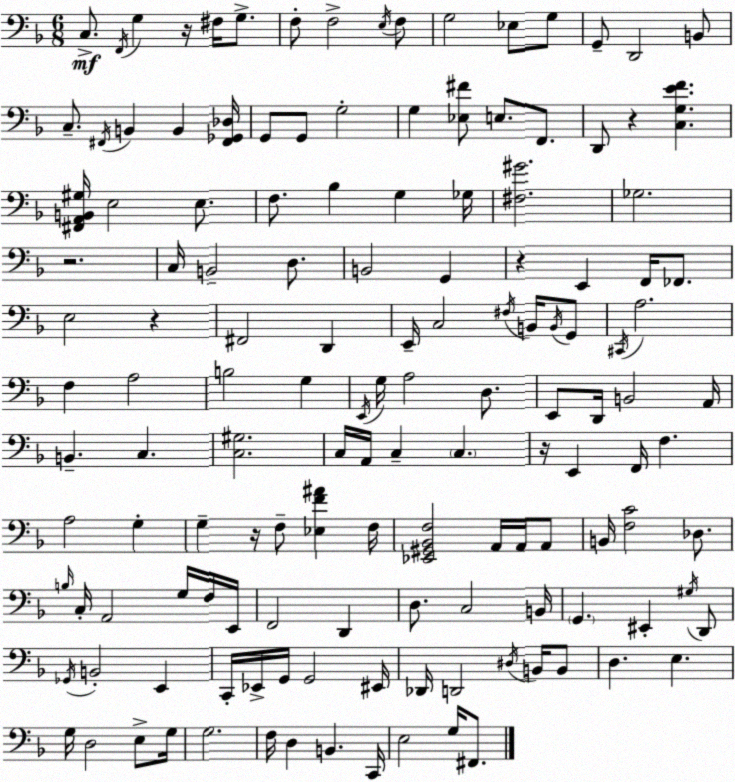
X:1
T:
M:6/8
L:1/8
K:Dm clef=bass
!mf!!accent!C,3/2 {/F,,/2} G,2 z/2 ^F,/2 !accent!G,3/2 | .F, !accent!F,4 {/E,/2} F, | G,4 _E, G, | !tenuto!G,, D,,4 =B,, |
!tenuto!C,3/2 {/^F,,/2} =B,,2 =B,,2 [^F,,_G,,_D,]/2 | G,, G,, .G,4 | G,2 [_E,^F] =E,3/2 =F,,3/2 | D,, z2 [C,G,EF]3 |
[^F,,A,,=B,,^G,]/2 E,4 E,3/2 | F,3/2 B,2 G,2 _G,/2 | [^F,^G]6 | _G,6 |
z6 | C,/2 !tenuto!=B,,4 D,3/2 | =B,,4 G,,2 | z2 E,,2 F,,/2 _F,,3/2 |
E,4 z2 | ^F,,4 D,,2 | !tenuto!E,,/2 C,4 {/^F,/2} =B,,/2 {/=B,,/2} G,, | {/^C,,/2} A,6 |
F,2 A,4 | =B,4 G,2 | {/E,,/2} G,/2 A,4 D,3/2 | E,, D,,/2 =B,,4 A,,/2 |
!tenuto!=B,,3 C,3 | [C,^G,]6 | C,/2 A,,/2 !tenuto!C,2 C,3 | z/2 E,,2 F,,/2 F,3 |
A,4 .G,2 | !tenuto!G,2 z/2 !tenuto!F, [_E,F^A]2 F,/2 | [_E,,^G,,B,,F,]4 A,,/2 A,,/2 A,, | =B,,/2 [F,C]4 _D,3/2 |
{=B,/2} .C,/2 A,,4 G,/2 F,/2 E,,/2 | F,,4 D,,2 | D,3/2 C,4 =B,,/2 | G,,3 .^E,,2 {/^G,/2} D,, |
{/_G,,/2} .=B,,4 E,,2 | .C,,/2 !accent!_E,,/2 G,,/2 G,,4 ^E,,/2 | _D,,/2 =D,,4 {/^D,/2} =B,,/2 =B,, | D,3 E,3 |
G,/2 D,4 !accent!E, G,/2 | G,6 | F,/2 D,2 =B,,3 C,,/2 | E,4 G,/2 ^F,,3/2 |]